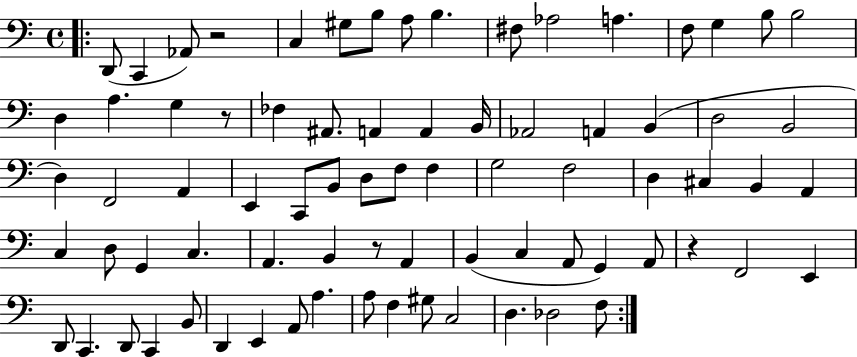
{
  \clef bass
  \time 4/4
  \defaultTimeSignature
  \key c \major
  \repeat volta 2 { \bar ".|:" d,8( c,4 aes,8) r2 | c4 gis8 b8 a8 b4. | fis8 aes2 a4. | f8 g4 b8 b2 | \break d4 a4. g4 r8 | fes4 ais,8. a,4 a,4 b,16 | aes,2 a,4 b,4( | d2 b,2 | \break d4) f,2 a,4 | e,4 c,8 b,8 d8 f8 f4 | g2 f2 | d4 cis4 b,4 a,4 | \break c4 d8 g,4 c4. | a,4. b,4 r8 a,4 | b,4( c4 a,8 g,4) a,8 | r4 f,2 e,4 | \break d,8 c,4. d,8 c,4 b,8 | d,4 e,4 a,8 a4. | a8 f4 gis8 c2 | d4. des2 f8 | \break }
}